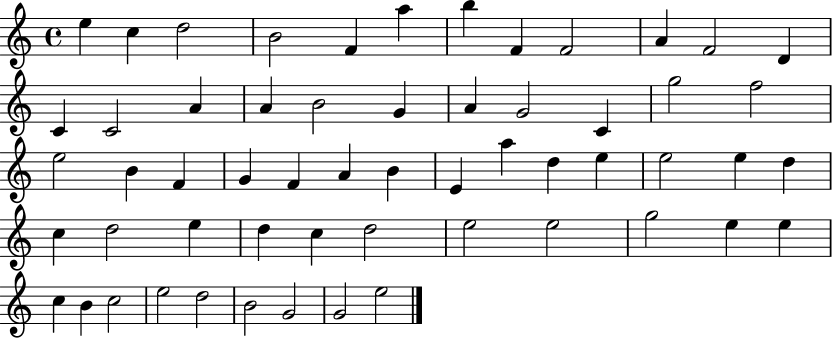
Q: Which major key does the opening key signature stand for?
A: C major